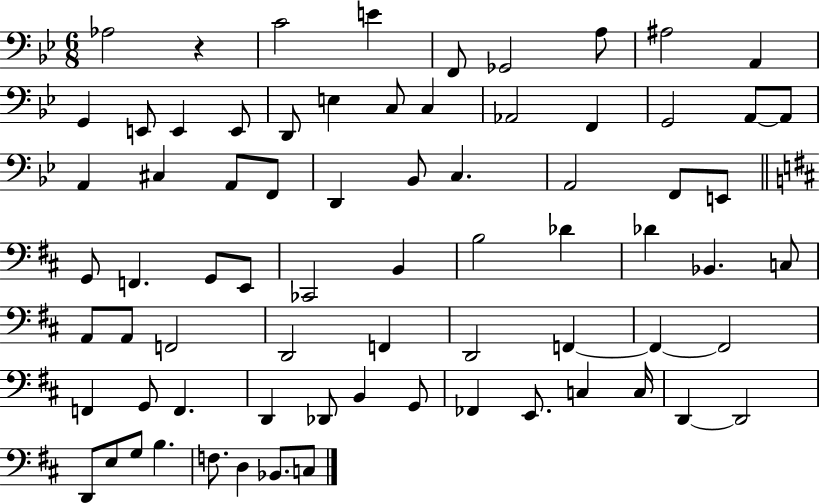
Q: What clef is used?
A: bass